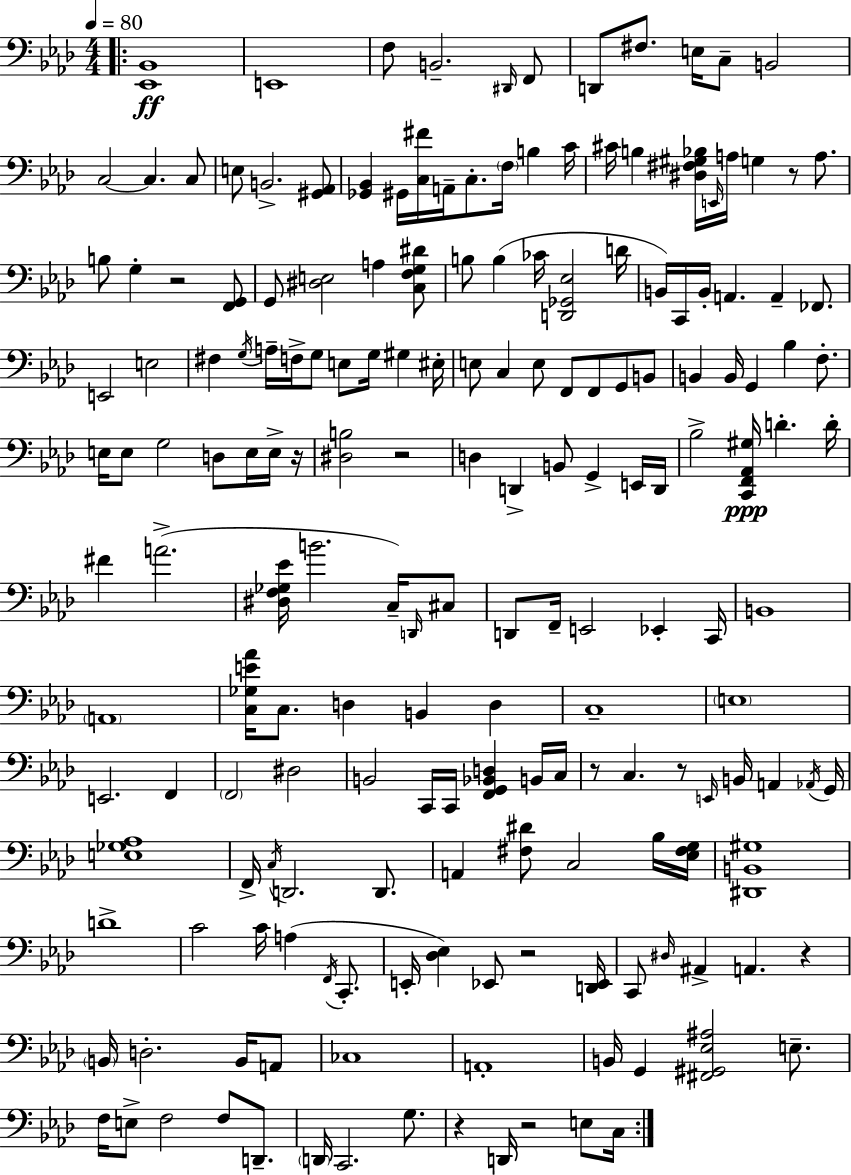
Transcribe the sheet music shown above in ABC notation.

X:1
T:
M:4/4
L:1/8
Q:1/4=80
K:Ab clef=bass
|: !ff![E,,B,,]8 | =E,,8 | F, !tenuto!=B,,6 {^D,,/2} F,, | =D,, ^F,3/2 =E,/2 !tenuto!C, =B,,4 |
C,4- C,3 C, | =E, !accent!=B,,6 [^G,,A,,] | [_G,,B,,]2 ^G,,/2 [C,^F]/2 !tenuto!=A,,/2 .C,3/2 =F,/2 =B,2 C/2 | ^C/2 =B,2 [^D,^F,^G,_B,]/2 {=E,,/2} =A,/2 =G,2 z =A,3/2 |
=B, .G,2 z4 [F,,G,,] | G,, [^D,=E,]4 =A,2 [C,F,G,^D] | =B, (=B,2 _C/2 [=D,,_G,,E,]4 =D/2 | =B,,/2) C,,/2 .=B,,/2 =A,,3 !tenuto!=A,,2 _F,,3/2 |
=E,,4 =E,4 | ^F,2 {/G,/2} !tenuto!=A,/2 !accent!=F,/2 G, =E, G,/2 ^G,2 .^E,/2 | =E, C,2 =E, F,, F,, G,, =B,, | =B,,2 =B,,/2 G,,2 _B,2 .F,3/2 |
=E,/2 =E, G,4 =D, =E,/2 !accent!=E,/2 z/2 | [^D,=B,]4 z4 | =D,2 !accent!=D,,2 =B,, !accent!G,,2 =E,,/2 =D,,/2 | !accent!B,4 !ppp![C,,F,,A,,^G,]/2 .=D3 .=D/2 |
^F2 (!accent!=A6 | [^D,F,_G,E]/2 =B6 !tenuto!C,/2) {=D,,/2} ^C, | =D,, !tenuto!F,,/2 =E,,4 ._E,,2 C,,/2 | =B,,8 |
=A,,8 | [C,_G,=EA]/2 C,3/2 =D,2 =B,,2 =D,2 | !tenuto!C,8 | =E,8 |
=E,,6 F,,2 | F,,4 ^D,4 | =B,,4 C,,/2 C,,/2 [F,,G,,_B,,=D,]2 =B,,/2 C,/2 | z C,3 z {=E,,/2} =B,,/2 =A,,2 {/_A,,/2} G,,/2 |
[=E,_G,A,]8 | !accent!F,,/2 {/C,/2} =D,,6 =D,,3/2 | =A,,2 [^F,^D] C,4 B,/2 [E,^F,G,]/2 | [^D,,=B,,^G,]8 |
!accent!=D8 | C4 C/2 (=A,2 {/F,,/2} .C,,3/2 | .=E,,/2 [D,_E,]2) _E,, z4 [=D,,_E,,]/2 | C,, {^D,/2} !accent!^A,,2 =A,,3 z2 |
=B,,/2 .=D,6 =B,,/2 =A,, | _C,8 | .=A,,8 | =B,,/2 G,,2 [^F,,^G,,E,^A,]4 !tenuto!=E,3/2 |
F,/2 !accent!=E, F,4 F, !tenuto!=D,,3/2 | =D,,/2 C,,6 G,3/2 | z2 =D,,/2 z4 =E, C,/2 :|